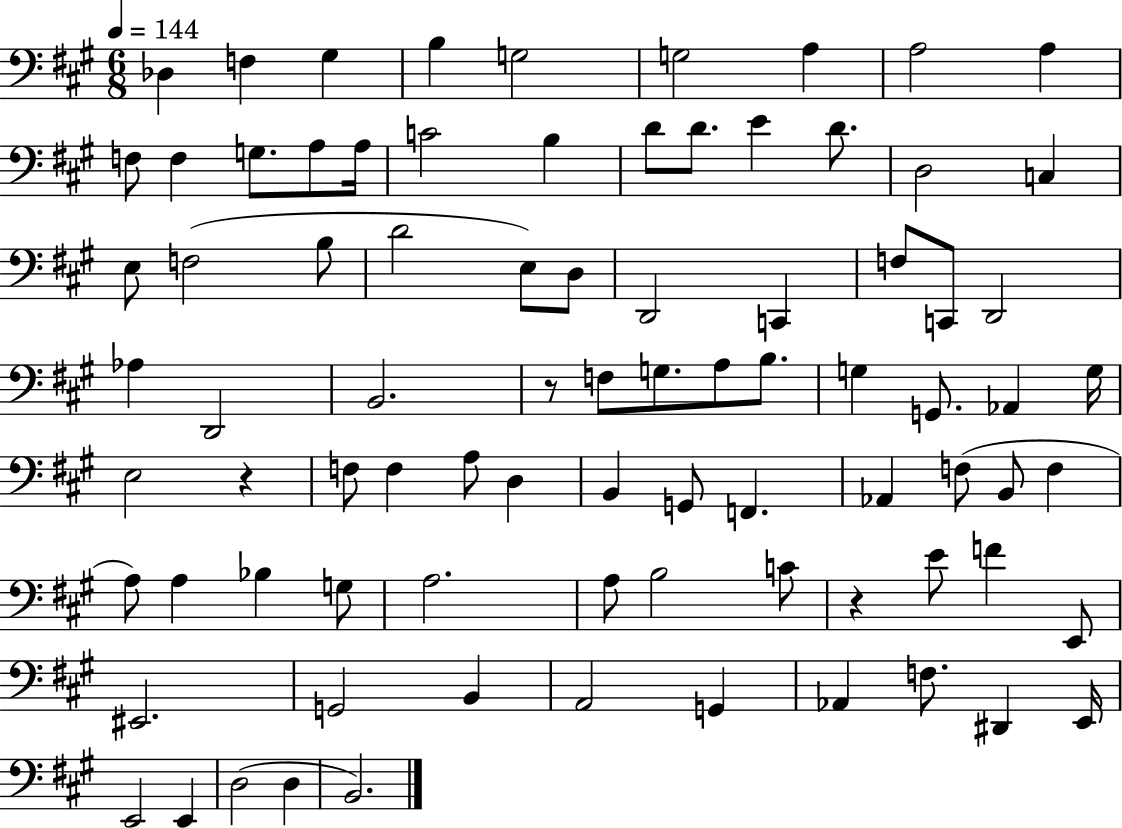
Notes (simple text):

Db3/q F3/q G#3/q B3/q G3/h G3/h A3/q A3/h A3/q F3/e F3/q G3/e. A3/e A3/s C4/h B3/q D4/e D4/e. E4/q D4/e. D3/h C3/q E3/e F3/h B3/e D4/h E3/e D3/e D2/h C2/q F3/e C2/e D2/h Ab3/q D2/h B2/h. R/e F3/e G3/e. A3/e B3/e. G3/q G2/e. Ab2/q G3/s E3/h R/q F3/e F3/q A3/e D3/q B2/q G2/e F2/q. Ab2/q F3/e B2/e F3/q A3/e A3/q Bb3/q G3/e A3/h. A3/e B3/h C4/e R/q E4/e F4/q E2/e E#2/h. G2/h B2/q A2/h G2/q Ab2/q F3/e. D#2/q E2/s E2/h E2/q D3/h D3/q B2/h.